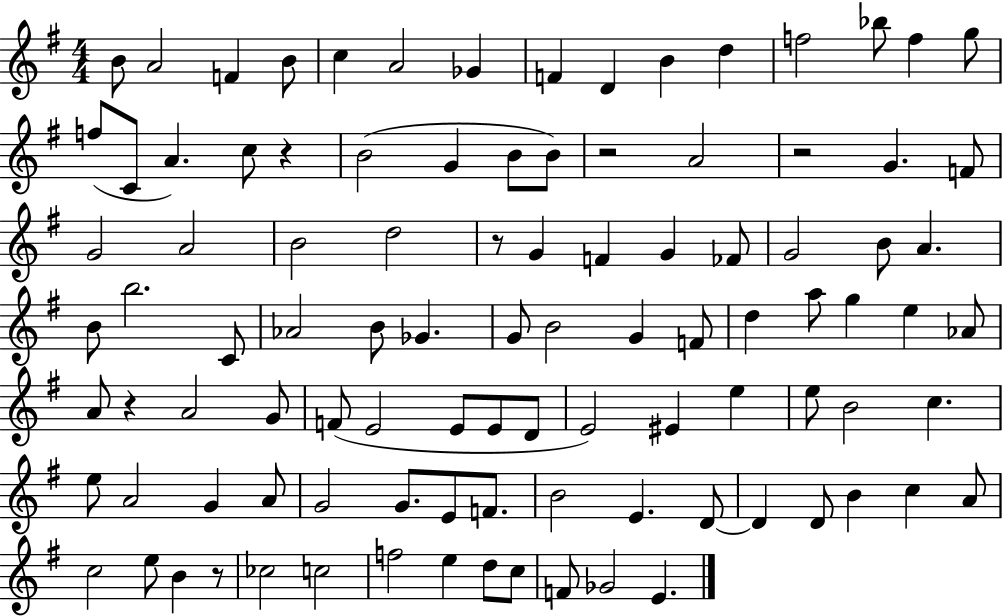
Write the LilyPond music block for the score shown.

{
  \clef treble
  \numericTimeSignature
  \time 4/4
  \key g \major
  b'8 a'2 f'4 b'8 | c''4 a'2 ges'4 | f'4 d'4 b'4 d''4 | f''2 bes''8 f''4 g''8 | \break f''8( c'8 a'4.) c''8 r4 | b'2( g'4 b'8 b'8) | r2 a'2 | r2 g'4. f'8 | \break g'2 a'2 | b'2 d''2 | r8 g'4 f'4 g'4 fes'8 | g'2 b'8 a'4. | \break b'8 b''2. c'8 | aes'2 b'8 ges'4. | g'8 b'2 g'4 f'8 | d''4 a''8 g''4 e''4 aes'8 | \break a'8 r4 a'2 g'8 | f'8( e'2 e'8 e'8 d'8 | e'2) eis'4 e''4 | e''8 b'2 c''4. | \break e''8 a'2 g'4 a'8 | g'2 g'8. e'8 f'8. | b'2 e'4. d'8~ | d'4 d'8 b'4 c''4 a'8 | \break c''2 e''8 b'4 r8 | ces''2 c''2 | f''2 e''4 d''8 c''8 | f'8 ges'2 e'4. | \break \bar "|."
}